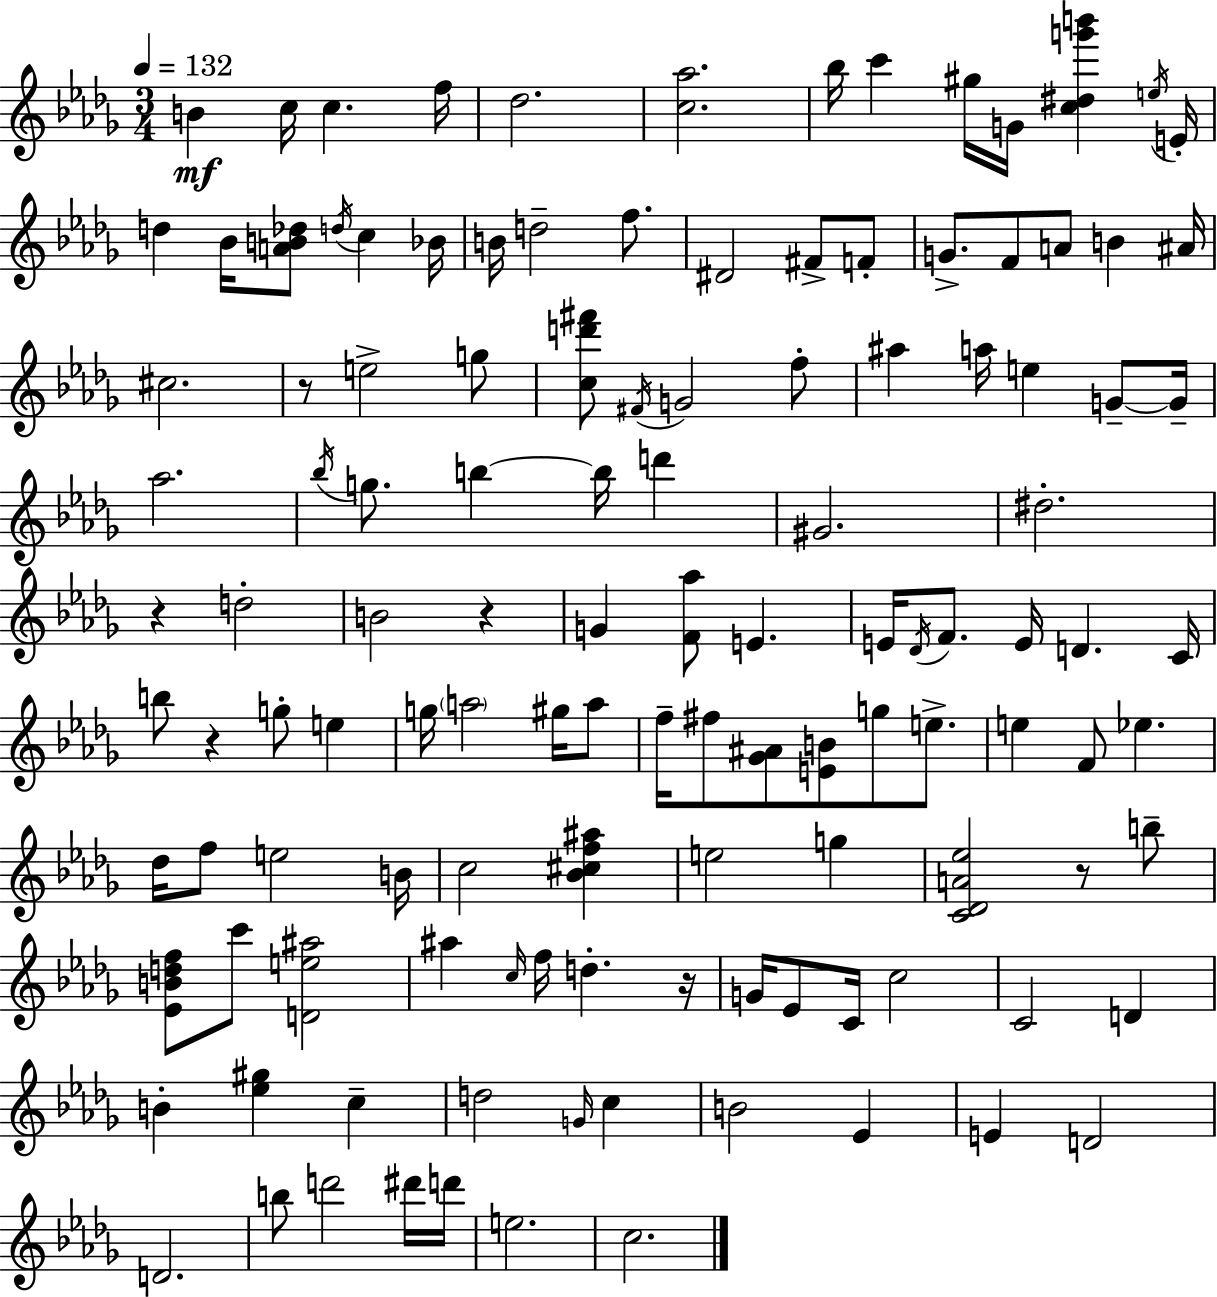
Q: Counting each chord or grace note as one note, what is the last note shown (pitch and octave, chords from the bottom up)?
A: C5